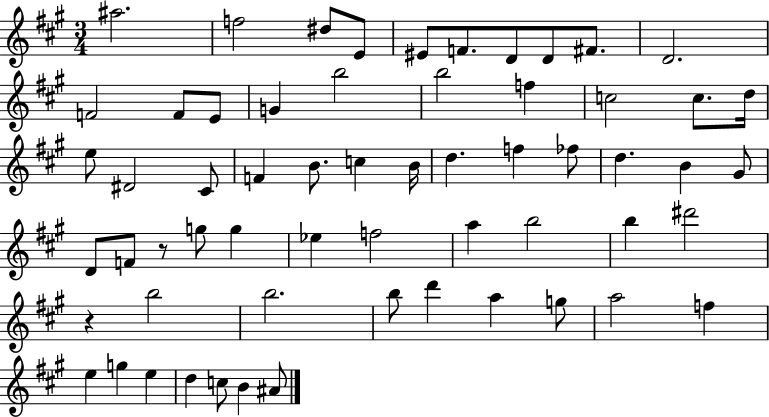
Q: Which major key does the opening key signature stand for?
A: A major